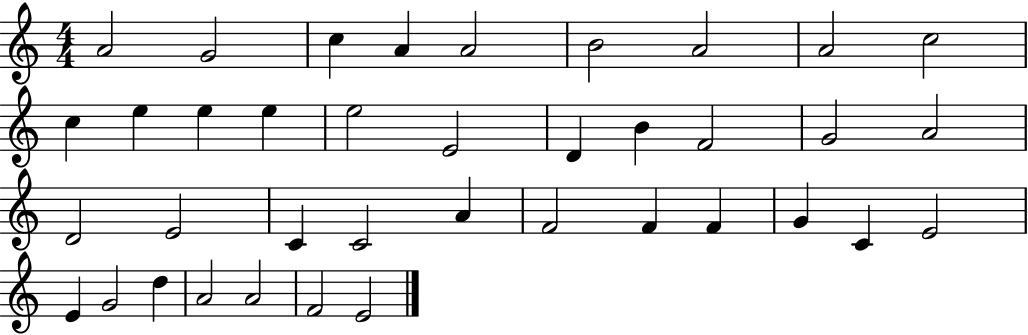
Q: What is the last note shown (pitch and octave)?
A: E4